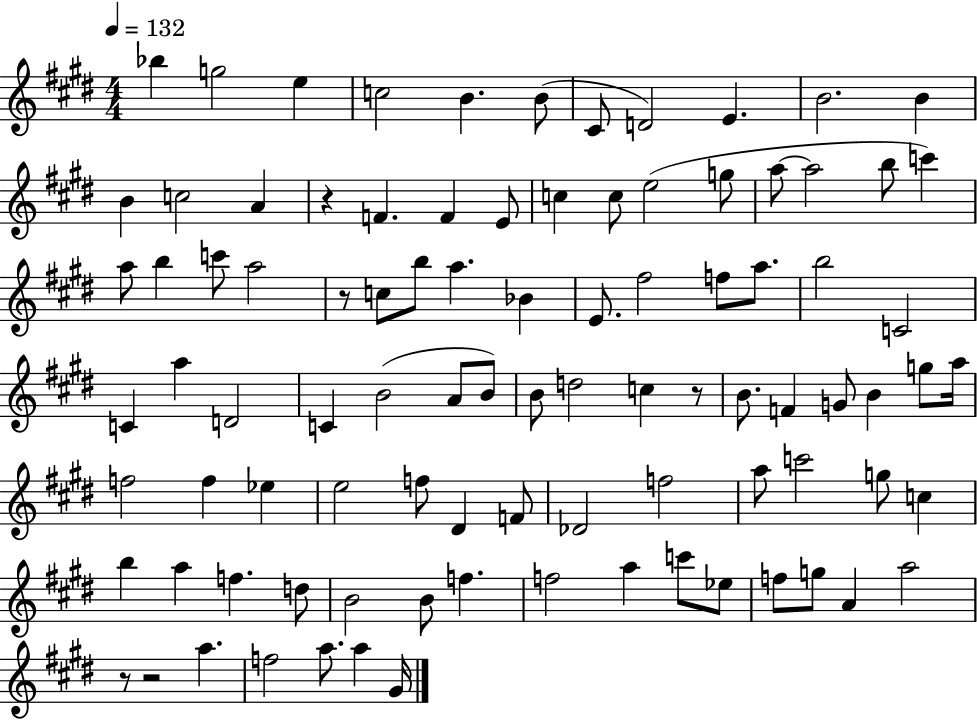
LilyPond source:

{
  \clef treble
  \numericTimeSignature
  \time 4/4
  \key e \major
  \tempo 4 = 132
  bes''4 g''2 e''4 | c''2 b'4. b'8( | cis'8 d'2) e'4. | b'2. b'4 | \break b'4 c''2 a'4 | r4 f'4. f'4 e'8 | c''4 c''8 e''2( g''8 | a''8~ a''2 b''8 c'''4) | \break a''8 b''4 c'''8 a''2 | r8 c''8 b''8 a''4. bes'4 | e'8. fis''2 f''8 a''8. | b''2 c'2 | \break c'4 a''4 d'2 | c'4 b'2( a'8 b'8) | b'8 d''2 c''4 r8 | b'8. f'4 g'8 b'4 g''8 a''16 | \break f''2 f''4 ees''4 | e''2 f''8 dis'4 f'8 | des'2 f''2 | a''8 c'''2 g''8 c''4 | \break b''4 a''4 f''4. d''8 | b'2 b'8 f''4. | f''2 a''4 c'''8 ees''8 | f''8 g''8 a'4 a''2 | \break r8 r2 a''4. | f''2 a''8. a''4 gis'16 | \bar "|."
}